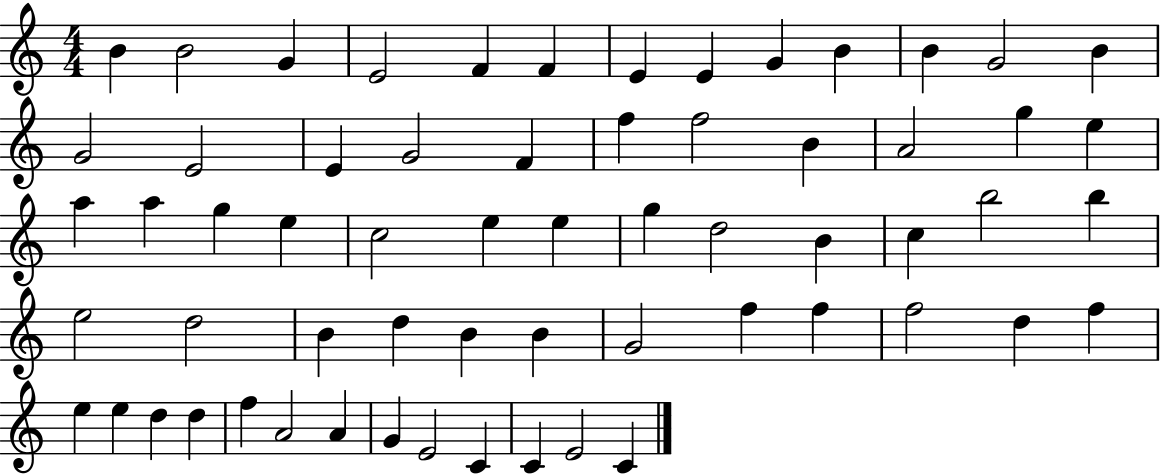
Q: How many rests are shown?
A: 0